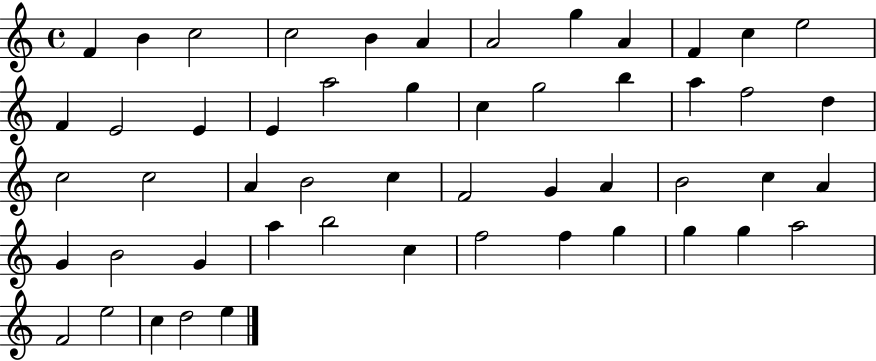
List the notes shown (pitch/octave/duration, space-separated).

F4/q B4/q C5/h C5/h B4/q A4/q A4/h G5/q A4/q F4/q C5/q E5/h F4/q E4/h E4/q E4/q A5/h G5/q C5/q G5/h B5/q A5/q F5/h D5/q C5/h C5/h A4/q B4/h C5/q F4/h G4/q A4/q B4/h C5/q A4/q G4/q B4/h G4/q A5/q B5/h C5/q F5/h F5/q G5/q G5/q G5/q A5/h F4/h E5/h C5/q D5/h E5/q